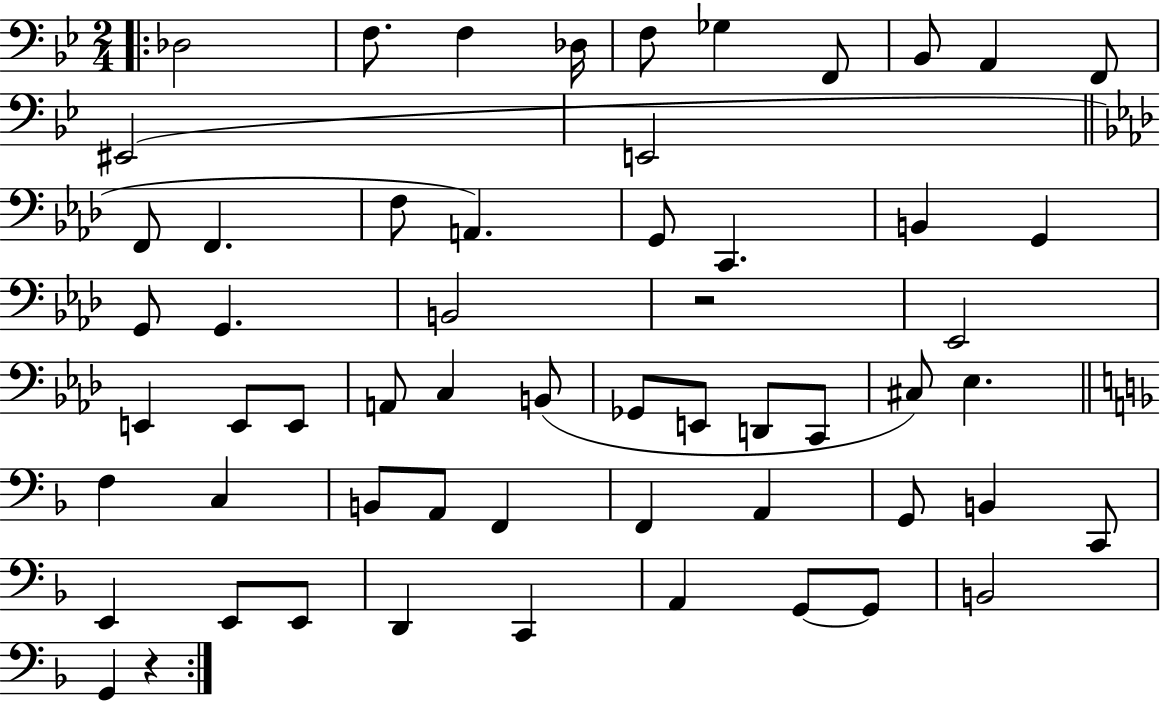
{
  \clef bass
  \numericTimeSignature
  \time 2/4
  \key bes \major
  \repeat volta 2 { \bar ".|:" des2 | f8. f4 des16 | f8 ges4 f,8 | bes,8 a,4 f,8 | \break eis,2( | e,2 | \bar "||" \break \key f \minor f,8 f,4. | f8 a,4.) | g,8 c,4. | b,4 g,4 | \break g,8 g,4. | b,2 | r2 | ees,2 | \break e,4 e,8 e,8 | a,8 c4 b,8( | ges,8 e,8 d,8 c,8 | cis8) ees4. | \break \bar "||" \break \key d \minor f4 c4 | b,8 a,8 f,4 | f,4 a,4 | g,8 b,4 c,8 | \break e,4 e,8 e,8 | d,4 c,4 | a,4 g,8~ g,8 | b,2 | \break g,4 r4 | }
}